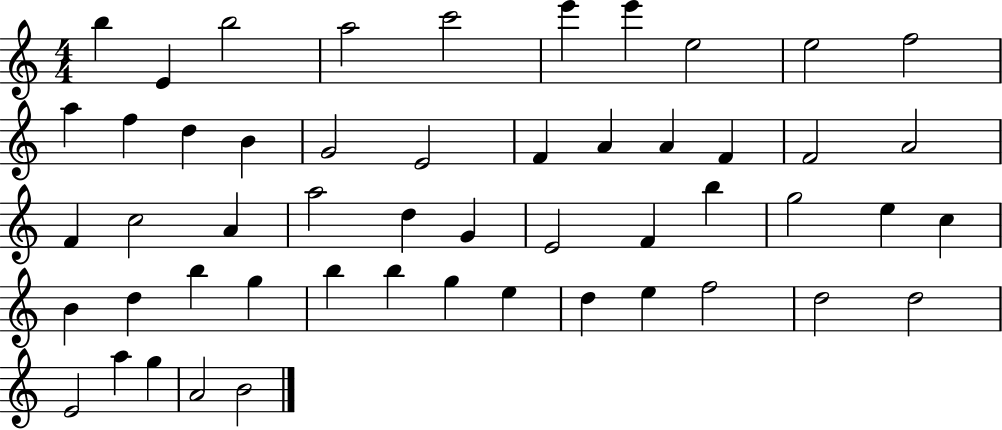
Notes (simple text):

B5/q E4/q B5/h A5/h C6/h E6/q E6/q E5/h E5/h F5/h A5/q F5/q D5/q B4/q G4/h E4/h F4/q A4/q A4/q F4/q F4/h A4/h F4/q C5/h A4/q A5/h D5/q G4/q E4/h F4/q B5/q G5/h E5/q C5/q B4/q D5/q B5/q G5/q B5/q B5/q G5/q E5/q D5/q E5/q F5/h D5/h D5/h E4/h A5/q G5/q A4/h B4/h